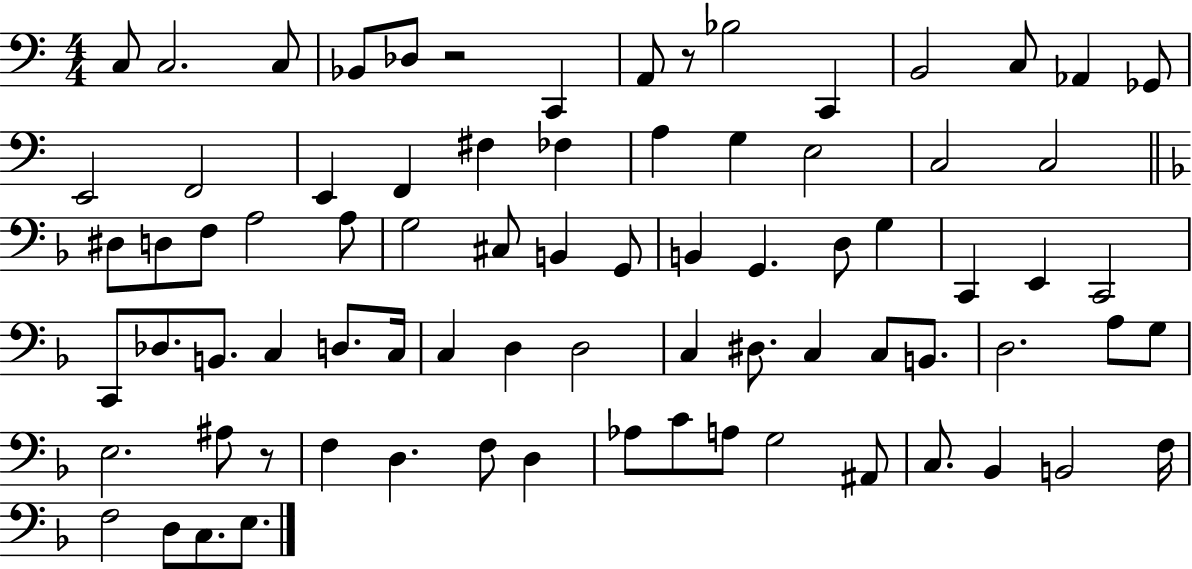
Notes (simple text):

C3/e C3/h. C3/e Bb2/e Db3/e R/h C2/q A2/e R/e Bb3/h C2/q B2/h C3/e Ab2/q Gb2/e E2/h F2/h E2/q F2/q F#3/q Fb3/q A3/q G3/q E3/h C3/h C3/h D#3/e D3/e F3/e A3/h A3/e G3/h C#3/e B2/q G2/e B2/q G2/q. D3/e G3/q C2/q E2/q C2/h C2/e Db3/e. B2/e. C3/q D3/e. C3/s C3/q D3/q D3/h C3/q D#3/e. C3/q C3/e B2/e. D3/h. A3/e G3/e E3/h. A#3/e R/e F3/q D3/q. F3/e D3/q Ab3/e C4/e A3/e G3/h A#2/e C3/e. Bb2/q B2/h F3/s F3/h D3/e C3/e. E3/e.